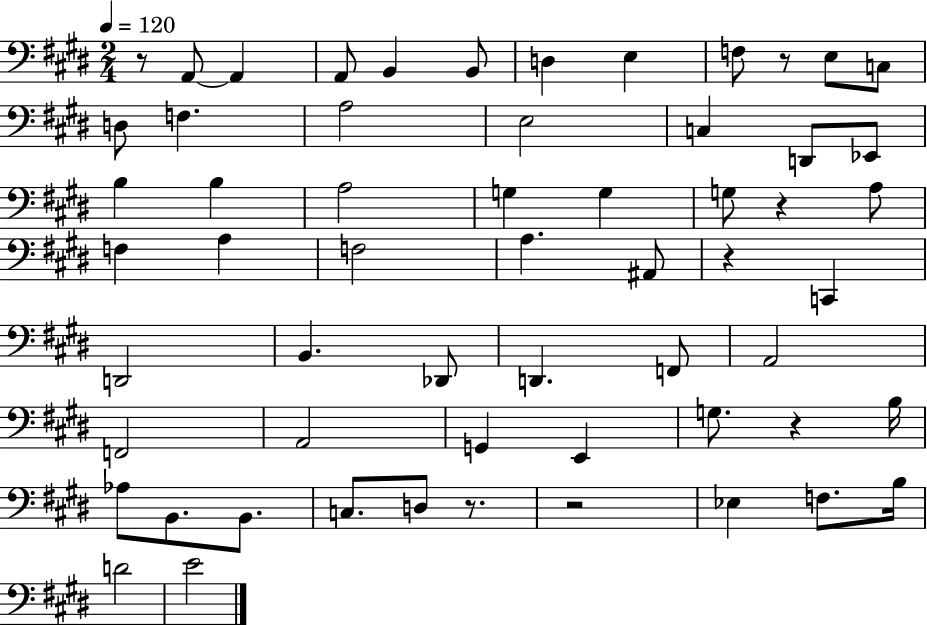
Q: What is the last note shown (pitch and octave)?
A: E4